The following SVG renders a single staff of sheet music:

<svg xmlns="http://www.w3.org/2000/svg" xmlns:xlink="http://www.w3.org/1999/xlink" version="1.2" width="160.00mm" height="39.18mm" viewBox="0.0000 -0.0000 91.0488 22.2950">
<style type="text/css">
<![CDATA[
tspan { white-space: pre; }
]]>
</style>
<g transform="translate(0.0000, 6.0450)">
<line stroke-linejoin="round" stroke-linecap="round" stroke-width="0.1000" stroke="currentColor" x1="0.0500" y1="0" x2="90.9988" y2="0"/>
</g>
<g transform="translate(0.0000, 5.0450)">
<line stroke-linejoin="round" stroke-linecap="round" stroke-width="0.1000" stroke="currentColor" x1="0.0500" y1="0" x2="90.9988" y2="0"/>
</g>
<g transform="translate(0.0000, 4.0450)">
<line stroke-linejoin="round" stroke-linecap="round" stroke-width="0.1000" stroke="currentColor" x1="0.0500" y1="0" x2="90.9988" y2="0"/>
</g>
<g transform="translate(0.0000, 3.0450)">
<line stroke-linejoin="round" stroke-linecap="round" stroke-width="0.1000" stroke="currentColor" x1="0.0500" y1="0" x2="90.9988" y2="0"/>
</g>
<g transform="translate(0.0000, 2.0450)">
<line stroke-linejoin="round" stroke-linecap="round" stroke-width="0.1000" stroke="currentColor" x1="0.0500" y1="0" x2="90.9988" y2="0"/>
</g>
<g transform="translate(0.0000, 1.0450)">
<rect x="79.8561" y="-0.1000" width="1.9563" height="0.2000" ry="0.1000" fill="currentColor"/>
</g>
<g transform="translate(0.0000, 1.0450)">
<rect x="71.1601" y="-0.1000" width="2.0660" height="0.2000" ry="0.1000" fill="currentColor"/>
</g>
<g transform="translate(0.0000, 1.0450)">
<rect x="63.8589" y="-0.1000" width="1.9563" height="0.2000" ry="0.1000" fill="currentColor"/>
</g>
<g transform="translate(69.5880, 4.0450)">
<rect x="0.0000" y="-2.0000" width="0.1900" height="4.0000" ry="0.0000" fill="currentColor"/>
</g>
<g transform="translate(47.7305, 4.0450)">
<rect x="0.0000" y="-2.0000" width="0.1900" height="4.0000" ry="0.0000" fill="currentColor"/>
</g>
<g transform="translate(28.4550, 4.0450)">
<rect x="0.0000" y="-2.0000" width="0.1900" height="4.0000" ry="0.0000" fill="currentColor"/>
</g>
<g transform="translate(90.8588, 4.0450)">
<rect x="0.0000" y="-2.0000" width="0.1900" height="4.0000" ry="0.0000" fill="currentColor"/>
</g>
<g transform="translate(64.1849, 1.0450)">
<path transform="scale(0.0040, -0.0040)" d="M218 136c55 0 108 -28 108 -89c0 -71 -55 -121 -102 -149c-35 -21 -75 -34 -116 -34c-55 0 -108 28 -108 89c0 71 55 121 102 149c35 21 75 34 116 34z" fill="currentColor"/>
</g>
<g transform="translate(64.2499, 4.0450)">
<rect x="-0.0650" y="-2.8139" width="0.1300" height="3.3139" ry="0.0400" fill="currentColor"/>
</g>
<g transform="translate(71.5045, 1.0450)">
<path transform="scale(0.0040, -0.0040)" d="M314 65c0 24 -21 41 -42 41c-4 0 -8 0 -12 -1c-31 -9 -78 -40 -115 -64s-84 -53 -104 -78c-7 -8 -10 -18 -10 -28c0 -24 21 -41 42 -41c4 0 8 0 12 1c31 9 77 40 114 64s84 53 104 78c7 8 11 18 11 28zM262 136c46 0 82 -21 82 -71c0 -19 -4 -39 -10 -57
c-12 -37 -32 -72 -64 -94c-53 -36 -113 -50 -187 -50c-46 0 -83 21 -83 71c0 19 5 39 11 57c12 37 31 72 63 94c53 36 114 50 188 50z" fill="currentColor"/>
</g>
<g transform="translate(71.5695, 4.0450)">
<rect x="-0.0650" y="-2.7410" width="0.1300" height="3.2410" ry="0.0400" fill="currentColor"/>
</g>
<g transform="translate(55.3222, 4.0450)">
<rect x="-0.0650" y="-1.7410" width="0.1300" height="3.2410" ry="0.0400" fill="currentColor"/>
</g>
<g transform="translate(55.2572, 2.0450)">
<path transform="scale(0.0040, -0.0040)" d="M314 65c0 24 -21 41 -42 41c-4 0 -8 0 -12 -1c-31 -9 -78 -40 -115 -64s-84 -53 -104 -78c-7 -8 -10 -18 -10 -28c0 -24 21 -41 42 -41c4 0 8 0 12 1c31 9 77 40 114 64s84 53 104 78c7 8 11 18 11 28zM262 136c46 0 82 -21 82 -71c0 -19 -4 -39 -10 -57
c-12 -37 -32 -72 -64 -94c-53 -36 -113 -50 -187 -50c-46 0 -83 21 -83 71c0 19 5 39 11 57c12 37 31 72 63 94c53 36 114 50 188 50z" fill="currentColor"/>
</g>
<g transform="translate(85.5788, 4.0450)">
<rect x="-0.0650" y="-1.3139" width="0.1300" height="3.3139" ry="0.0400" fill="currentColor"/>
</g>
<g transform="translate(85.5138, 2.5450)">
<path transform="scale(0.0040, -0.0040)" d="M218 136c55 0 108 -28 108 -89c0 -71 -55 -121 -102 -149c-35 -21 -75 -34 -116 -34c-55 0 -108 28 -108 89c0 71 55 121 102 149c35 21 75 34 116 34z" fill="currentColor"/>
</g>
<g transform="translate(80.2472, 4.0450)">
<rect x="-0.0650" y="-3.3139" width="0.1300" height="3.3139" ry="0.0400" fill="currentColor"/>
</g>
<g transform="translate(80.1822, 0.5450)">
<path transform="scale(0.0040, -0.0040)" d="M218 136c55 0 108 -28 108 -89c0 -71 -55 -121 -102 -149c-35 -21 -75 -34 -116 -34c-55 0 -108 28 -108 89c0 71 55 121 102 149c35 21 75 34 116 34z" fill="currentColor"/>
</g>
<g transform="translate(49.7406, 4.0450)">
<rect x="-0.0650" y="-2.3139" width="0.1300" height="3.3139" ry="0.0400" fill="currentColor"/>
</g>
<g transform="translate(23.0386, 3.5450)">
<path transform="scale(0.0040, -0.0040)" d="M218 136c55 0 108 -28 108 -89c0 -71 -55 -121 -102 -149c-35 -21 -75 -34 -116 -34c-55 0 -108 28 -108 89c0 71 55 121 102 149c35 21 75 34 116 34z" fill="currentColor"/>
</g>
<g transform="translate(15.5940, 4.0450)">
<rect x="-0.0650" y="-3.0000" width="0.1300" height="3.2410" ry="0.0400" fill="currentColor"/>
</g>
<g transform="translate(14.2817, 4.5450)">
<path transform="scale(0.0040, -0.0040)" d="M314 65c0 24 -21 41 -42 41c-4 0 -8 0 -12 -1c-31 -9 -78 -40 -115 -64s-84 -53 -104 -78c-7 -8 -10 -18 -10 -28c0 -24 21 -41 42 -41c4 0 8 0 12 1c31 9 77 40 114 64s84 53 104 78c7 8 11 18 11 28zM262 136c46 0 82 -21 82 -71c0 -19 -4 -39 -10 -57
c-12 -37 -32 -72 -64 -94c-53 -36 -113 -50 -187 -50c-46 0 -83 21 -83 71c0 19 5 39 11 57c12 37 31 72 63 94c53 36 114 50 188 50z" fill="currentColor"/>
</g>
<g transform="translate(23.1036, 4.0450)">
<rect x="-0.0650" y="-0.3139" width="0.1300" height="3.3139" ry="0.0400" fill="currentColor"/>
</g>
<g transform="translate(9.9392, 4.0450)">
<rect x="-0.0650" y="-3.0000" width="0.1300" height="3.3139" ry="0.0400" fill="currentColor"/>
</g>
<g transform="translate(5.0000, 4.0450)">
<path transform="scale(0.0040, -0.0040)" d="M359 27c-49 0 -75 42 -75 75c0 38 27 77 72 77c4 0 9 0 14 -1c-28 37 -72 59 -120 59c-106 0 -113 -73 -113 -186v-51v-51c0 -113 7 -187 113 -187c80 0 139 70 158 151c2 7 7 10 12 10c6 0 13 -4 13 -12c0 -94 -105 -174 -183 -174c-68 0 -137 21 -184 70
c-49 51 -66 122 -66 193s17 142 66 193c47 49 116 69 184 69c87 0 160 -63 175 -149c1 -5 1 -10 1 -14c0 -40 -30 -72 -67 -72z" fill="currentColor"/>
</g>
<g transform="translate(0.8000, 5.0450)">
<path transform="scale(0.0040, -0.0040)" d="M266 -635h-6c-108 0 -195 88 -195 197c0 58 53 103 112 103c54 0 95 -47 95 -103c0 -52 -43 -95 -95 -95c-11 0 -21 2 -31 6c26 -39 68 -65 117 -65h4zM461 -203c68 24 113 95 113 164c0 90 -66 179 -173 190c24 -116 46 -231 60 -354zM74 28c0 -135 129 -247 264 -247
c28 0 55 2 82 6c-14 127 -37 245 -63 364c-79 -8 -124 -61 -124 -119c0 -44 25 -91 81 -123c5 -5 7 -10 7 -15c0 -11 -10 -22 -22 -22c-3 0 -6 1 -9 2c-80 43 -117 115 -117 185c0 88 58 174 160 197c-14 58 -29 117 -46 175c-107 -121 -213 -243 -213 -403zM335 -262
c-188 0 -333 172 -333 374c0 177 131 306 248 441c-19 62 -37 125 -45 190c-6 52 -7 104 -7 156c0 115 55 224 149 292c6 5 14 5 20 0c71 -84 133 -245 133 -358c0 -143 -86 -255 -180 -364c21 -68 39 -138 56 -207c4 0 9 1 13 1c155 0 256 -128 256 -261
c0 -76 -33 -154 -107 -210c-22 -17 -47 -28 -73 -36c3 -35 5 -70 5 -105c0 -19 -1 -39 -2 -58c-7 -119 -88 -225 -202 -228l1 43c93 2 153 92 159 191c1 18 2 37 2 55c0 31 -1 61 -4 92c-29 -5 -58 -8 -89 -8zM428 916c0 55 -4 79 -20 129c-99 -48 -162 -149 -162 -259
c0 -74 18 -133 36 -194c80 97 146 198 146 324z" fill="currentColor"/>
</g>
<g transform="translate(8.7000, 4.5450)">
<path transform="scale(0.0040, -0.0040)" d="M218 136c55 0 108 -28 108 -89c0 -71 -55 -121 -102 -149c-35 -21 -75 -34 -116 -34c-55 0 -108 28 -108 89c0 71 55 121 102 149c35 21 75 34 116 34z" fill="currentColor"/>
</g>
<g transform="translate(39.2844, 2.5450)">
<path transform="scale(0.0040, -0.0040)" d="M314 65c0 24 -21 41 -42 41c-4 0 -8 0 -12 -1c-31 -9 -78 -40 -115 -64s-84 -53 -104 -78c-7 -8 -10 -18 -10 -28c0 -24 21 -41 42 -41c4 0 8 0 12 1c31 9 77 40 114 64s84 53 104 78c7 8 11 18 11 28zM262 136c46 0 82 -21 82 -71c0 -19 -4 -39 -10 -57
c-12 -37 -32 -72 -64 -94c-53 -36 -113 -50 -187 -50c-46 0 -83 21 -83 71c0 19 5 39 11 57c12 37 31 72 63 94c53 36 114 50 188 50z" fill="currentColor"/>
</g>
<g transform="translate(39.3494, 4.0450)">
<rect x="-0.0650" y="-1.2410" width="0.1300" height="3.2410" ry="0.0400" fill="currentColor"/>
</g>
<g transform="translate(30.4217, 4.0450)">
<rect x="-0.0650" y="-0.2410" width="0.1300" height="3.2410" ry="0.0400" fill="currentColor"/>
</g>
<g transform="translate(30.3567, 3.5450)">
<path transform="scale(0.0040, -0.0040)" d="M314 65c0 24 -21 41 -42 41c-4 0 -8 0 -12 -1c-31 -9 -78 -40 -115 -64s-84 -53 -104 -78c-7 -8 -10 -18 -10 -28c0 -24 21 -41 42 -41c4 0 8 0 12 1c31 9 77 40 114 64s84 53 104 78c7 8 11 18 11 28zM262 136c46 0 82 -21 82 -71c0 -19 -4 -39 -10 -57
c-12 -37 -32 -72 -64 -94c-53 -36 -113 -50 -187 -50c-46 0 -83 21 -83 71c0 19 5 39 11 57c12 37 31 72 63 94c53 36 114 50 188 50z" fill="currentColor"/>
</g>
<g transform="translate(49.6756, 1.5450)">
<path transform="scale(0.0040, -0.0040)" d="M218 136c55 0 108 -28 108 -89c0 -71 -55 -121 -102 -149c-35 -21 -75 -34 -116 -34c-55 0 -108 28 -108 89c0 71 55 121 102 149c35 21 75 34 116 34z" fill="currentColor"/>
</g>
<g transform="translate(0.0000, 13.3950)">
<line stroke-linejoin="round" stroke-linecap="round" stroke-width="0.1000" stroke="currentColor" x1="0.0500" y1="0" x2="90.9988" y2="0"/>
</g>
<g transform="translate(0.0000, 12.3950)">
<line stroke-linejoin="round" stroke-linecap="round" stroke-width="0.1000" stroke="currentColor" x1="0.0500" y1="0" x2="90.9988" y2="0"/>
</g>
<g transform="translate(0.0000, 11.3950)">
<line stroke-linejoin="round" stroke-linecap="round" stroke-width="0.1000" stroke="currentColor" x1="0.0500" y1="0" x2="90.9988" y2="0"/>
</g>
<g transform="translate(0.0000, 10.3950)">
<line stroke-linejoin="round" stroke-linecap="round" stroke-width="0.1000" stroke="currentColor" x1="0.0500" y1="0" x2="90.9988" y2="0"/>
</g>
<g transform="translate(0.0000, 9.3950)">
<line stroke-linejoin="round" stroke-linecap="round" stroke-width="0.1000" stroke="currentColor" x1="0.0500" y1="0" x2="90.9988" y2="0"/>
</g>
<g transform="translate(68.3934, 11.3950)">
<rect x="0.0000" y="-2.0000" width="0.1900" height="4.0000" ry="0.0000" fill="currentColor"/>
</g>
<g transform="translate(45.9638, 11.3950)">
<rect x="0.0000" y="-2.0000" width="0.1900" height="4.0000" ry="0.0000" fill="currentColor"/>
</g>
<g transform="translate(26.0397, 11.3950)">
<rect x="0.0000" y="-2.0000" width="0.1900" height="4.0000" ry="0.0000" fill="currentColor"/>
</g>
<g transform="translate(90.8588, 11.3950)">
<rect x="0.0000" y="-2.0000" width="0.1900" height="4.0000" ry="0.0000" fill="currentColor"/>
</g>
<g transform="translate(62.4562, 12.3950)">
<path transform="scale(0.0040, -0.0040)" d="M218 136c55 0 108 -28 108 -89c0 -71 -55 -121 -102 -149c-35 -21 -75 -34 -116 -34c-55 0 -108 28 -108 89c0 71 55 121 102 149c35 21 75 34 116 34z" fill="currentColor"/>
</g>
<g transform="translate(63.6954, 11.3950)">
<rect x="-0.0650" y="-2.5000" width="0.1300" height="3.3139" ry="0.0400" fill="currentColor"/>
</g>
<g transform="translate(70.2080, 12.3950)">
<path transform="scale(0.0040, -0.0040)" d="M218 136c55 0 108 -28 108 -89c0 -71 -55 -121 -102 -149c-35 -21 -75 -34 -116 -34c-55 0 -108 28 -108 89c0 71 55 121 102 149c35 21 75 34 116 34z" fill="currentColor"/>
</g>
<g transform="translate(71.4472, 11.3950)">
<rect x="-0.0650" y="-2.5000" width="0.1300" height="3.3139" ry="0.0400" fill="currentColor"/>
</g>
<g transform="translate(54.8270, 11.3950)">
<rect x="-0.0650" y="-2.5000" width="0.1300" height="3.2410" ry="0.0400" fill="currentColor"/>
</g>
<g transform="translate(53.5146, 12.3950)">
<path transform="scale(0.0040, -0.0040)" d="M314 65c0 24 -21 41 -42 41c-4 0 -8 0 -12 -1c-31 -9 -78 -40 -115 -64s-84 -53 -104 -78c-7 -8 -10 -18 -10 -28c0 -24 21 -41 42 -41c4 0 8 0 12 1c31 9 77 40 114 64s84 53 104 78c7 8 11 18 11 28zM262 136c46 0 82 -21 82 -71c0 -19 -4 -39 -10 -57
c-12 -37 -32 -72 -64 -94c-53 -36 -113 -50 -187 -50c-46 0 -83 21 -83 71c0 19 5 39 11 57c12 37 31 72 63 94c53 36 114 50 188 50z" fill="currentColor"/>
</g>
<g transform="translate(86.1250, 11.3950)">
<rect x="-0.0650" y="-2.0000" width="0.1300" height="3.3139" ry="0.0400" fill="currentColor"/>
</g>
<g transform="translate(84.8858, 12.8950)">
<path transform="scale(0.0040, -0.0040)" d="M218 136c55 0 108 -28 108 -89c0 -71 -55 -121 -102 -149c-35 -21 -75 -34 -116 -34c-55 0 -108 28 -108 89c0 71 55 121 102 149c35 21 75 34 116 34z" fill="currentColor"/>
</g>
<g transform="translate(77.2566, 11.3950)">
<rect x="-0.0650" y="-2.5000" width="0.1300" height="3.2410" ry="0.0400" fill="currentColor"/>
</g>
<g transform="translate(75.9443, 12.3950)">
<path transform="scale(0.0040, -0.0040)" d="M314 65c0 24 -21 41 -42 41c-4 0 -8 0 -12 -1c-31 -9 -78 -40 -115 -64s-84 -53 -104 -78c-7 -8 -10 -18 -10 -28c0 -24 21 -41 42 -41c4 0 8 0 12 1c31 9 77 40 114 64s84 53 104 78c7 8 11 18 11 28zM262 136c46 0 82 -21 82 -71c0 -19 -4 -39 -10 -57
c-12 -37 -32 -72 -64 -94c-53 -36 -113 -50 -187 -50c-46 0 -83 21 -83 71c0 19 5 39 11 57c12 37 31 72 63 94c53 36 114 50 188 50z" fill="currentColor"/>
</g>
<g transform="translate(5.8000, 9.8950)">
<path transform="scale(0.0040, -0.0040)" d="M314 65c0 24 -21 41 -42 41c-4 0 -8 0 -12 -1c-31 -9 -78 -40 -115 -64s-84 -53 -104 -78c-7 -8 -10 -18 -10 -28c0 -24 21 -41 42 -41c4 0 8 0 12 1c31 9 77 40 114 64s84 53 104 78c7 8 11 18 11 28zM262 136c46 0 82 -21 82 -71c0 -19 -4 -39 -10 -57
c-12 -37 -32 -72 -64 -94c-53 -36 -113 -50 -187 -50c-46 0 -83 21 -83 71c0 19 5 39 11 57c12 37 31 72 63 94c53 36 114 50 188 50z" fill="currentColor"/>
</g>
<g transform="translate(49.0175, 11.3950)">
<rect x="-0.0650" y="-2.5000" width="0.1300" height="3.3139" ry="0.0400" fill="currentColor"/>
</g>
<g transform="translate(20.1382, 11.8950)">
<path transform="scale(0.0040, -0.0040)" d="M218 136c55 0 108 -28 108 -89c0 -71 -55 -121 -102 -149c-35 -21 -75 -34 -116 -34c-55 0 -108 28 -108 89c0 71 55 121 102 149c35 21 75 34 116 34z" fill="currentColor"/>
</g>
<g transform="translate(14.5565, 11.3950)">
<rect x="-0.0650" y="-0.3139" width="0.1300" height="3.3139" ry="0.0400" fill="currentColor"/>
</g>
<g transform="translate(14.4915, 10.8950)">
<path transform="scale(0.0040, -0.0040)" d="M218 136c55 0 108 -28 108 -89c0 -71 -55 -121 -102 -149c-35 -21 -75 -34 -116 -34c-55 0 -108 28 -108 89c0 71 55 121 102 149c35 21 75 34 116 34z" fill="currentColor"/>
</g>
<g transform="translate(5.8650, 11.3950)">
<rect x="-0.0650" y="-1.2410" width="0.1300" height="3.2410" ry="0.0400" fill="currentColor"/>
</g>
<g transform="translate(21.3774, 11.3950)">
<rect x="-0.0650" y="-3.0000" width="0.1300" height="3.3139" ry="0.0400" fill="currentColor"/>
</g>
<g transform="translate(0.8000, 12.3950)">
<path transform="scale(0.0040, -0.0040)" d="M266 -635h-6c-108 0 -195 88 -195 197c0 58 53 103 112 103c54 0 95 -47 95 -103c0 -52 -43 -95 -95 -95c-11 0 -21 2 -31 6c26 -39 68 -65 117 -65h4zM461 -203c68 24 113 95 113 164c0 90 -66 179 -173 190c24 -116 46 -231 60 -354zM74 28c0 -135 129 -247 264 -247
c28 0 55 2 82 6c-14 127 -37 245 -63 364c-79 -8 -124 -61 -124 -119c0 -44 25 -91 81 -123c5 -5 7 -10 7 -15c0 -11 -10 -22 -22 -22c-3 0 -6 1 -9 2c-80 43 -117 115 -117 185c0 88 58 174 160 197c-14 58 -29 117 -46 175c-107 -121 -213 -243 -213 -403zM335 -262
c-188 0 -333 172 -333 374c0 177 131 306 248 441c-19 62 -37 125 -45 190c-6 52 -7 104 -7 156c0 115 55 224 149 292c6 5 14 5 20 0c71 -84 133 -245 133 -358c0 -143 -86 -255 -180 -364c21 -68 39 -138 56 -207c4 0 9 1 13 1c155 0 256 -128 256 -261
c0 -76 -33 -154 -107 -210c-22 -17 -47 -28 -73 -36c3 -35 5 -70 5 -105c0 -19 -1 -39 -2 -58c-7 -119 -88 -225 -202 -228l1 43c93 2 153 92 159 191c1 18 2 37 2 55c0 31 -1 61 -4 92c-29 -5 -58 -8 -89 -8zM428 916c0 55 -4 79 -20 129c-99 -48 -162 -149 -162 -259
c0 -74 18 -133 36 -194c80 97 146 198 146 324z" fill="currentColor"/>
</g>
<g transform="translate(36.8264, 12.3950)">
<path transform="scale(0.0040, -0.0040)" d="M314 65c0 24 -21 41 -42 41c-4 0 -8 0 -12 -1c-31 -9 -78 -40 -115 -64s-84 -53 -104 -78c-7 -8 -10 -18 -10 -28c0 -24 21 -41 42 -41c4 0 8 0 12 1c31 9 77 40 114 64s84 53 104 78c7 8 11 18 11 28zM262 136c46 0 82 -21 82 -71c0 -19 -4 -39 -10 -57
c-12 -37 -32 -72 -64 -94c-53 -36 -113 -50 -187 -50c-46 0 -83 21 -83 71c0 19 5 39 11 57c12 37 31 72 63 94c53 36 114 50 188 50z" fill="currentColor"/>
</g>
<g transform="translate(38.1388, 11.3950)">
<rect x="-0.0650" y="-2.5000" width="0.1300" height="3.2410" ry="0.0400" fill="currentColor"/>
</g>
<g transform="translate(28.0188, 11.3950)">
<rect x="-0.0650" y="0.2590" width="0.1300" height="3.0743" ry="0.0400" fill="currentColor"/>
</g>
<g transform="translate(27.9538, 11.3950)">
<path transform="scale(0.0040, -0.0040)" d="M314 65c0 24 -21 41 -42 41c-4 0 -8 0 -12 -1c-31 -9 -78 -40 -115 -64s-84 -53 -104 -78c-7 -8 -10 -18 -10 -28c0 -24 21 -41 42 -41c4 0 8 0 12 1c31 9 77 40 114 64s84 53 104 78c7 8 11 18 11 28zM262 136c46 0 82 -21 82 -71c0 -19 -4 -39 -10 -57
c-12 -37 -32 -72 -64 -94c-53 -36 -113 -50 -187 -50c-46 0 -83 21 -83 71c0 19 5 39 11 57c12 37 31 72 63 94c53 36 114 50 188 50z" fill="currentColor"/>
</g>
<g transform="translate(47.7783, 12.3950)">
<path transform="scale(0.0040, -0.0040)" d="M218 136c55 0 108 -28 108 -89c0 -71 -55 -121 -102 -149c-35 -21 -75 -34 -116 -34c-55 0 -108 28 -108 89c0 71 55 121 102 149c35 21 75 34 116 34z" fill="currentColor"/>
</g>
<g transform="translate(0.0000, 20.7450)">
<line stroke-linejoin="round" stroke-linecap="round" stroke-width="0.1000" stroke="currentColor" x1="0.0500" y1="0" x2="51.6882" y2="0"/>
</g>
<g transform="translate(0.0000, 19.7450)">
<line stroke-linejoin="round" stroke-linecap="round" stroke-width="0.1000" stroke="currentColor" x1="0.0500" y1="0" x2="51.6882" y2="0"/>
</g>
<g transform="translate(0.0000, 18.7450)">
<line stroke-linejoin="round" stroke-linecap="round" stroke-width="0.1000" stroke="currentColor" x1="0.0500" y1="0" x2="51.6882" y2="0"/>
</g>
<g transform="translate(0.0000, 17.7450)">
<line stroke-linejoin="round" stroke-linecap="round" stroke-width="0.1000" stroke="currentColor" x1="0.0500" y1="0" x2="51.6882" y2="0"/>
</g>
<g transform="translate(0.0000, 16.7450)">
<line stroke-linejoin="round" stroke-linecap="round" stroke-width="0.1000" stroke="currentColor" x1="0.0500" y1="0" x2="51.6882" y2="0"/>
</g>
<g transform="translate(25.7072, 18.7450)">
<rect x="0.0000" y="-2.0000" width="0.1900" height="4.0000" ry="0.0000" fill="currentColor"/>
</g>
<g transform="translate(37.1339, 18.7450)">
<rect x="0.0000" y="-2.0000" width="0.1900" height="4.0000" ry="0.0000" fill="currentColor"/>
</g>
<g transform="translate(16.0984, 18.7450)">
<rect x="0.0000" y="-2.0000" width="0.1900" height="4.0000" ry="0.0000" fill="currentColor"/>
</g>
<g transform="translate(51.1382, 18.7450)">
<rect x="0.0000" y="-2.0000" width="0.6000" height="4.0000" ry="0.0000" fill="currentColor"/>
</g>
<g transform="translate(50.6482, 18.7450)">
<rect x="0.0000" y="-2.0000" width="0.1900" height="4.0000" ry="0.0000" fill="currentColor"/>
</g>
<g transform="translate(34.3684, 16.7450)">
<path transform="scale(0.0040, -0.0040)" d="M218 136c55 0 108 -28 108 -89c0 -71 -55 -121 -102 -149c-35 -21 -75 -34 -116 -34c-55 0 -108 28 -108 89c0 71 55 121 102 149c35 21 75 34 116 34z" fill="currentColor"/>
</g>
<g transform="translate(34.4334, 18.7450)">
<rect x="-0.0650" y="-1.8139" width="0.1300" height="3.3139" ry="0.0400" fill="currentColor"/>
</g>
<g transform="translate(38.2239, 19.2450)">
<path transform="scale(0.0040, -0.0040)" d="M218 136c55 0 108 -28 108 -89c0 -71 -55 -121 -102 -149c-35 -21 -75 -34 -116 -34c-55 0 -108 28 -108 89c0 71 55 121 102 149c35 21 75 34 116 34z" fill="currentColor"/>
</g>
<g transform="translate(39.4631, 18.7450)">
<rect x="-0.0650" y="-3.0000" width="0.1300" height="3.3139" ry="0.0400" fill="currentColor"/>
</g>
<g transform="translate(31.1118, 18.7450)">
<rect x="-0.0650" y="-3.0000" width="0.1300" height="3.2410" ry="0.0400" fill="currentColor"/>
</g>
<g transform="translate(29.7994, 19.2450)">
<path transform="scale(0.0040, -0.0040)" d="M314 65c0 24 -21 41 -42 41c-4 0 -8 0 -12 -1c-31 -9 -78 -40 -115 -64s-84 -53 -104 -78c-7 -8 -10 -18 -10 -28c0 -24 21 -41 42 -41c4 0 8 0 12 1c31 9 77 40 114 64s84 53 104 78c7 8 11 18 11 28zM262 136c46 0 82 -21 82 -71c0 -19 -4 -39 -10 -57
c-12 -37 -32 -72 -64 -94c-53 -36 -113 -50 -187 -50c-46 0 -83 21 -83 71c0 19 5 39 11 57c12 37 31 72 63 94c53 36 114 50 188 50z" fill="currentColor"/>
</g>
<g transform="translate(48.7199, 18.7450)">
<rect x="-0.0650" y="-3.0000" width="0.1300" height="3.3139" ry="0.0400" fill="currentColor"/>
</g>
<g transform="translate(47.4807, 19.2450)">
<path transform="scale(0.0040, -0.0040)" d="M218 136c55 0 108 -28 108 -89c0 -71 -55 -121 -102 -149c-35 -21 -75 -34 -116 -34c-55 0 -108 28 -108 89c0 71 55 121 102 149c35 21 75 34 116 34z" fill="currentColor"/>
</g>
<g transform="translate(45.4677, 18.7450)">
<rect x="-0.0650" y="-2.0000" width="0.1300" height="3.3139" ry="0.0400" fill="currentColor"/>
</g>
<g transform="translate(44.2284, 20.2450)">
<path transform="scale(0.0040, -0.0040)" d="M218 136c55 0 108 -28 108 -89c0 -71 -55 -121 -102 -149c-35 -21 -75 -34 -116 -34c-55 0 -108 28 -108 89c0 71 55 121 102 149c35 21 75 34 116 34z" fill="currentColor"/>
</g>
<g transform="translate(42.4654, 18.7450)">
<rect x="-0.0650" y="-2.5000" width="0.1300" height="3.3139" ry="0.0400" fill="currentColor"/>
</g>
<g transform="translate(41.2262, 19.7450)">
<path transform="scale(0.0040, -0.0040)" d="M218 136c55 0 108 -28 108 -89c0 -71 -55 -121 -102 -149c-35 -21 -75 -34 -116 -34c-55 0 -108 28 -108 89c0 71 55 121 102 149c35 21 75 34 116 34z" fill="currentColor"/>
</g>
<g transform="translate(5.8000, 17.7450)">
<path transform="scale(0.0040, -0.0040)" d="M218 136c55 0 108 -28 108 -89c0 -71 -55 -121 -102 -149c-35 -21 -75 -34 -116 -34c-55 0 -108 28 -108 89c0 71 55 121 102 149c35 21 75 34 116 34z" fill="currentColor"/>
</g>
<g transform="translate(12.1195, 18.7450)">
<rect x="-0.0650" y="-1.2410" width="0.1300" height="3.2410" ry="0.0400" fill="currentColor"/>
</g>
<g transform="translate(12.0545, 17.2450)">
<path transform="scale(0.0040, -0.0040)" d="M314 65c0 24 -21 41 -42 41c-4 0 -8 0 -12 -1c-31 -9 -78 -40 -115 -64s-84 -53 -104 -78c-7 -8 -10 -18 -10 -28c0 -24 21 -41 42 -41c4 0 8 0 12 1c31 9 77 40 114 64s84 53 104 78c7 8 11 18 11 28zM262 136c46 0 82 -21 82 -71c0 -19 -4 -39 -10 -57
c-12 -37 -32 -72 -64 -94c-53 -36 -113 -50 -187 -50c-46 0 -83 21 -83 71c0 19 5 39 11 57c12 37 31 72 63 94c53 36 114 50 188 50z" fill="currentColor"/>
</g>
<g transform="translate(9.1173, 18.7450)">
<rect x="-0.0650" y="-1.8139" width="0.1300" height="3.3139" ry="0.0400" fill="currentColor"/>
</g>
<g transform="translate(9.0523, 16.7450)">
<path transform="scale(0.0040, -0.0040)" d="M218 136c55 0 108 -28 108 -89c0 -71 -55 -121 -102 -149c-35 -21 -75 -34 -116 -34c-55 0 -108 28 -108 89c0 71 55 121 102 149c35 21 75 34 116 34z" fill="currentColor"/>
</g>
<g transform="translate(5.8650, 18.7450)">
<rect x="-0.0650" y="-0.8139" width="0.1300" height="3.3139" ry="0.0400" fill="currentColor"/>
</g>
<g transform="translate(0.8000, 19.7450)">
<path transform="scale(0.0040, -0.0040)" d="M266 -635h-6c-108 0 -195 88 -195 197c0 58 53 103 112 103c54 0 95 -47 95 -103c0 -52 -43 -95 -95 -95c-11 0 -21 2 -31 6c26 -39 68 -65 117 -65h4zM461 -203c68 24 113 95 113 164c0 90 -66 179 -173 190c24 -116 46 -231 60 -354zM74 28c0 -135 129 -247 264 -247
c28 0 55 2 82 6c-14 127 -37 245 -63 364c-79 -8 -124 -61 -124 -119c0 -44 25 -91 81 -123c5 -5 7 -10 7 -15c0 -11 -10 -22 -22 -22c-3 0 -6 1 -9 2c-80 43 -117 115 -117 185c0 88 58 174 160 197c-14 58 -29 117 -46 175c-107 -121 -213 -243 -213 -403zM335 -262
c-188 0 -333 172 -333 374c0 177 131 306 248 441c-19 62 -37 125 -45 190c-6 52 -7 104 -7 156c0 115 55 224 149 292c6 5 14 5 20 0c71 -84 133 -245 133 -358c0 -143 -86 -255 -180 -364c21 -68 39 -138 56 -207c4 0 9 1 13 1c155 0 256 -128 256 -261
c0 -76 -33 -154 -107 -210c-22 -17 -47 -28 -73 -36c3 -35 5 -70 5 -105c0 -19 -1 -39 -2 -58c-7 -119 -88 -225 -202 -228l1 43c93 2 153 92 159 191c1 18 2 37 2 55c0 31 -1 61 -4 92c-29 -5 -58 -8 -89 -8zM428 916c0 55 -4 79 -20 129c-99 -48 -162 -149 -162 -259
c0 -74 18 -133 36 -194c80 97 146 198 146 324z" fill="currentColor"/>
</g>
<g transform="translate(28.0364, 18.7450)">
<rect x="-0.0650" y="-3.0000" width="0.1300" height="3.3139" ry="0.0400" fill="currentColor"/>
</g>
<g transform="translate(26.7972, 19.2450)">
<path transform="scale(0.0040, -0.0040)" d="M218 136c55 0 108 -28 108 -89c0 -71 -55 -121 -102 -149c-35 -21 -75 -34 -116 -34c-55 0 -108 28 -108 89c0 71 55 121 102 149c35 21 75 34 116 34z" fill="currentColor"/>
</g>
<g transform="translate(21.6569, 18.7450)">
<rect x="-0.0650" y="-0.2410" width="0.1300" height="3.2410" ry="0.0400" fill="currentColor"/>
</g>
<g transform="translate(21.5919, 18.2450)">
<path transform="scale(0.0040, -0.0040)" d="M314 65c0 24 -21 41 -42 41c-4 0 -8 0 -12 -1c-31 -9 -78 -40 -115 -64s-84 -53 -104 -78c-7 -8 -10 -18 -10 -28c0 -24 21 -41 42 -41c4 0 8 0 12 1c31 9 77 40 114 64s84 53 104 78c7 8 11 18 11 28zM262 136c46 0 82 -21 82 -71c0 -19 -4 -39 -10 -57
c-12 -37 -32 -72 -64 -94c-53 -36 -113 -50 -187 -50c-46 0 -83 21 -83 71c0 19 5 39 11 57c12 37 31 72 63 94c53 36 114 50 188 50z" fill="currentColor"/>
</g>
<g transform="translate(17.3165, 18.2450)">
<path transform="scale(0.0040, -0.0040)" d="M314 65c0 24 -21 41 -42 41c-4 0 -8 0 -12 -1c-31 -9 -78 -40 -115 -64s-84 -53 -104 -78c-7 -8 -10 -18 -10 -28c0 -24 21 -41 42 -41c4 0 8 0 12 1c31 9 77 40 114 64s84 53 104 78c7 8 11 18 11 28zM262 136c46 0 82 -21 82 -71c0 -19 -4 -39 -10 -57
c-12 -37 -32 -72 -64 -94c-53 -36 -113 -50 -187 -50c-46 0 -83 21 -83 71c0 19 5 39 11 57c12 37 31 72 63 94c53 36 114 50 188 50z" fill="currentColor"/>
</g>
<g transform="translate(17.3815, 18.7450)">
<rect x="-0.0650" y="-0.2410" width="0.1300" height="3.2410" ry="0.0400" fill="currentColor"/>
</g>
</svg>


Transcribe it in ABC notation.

X:1
T:
M:C
L:1/8
K:C
A2 A4 c2 | c4 e4 | g2 f4 a2 | a4 b2 e2 |
e4 c2 A2 | B4 G4 | G2 G4 G2 | G2 G4 F2 |
d2 f2 e4 | c4 c4 | A2 A4 f2 | A2 G2 F2 A2 |]